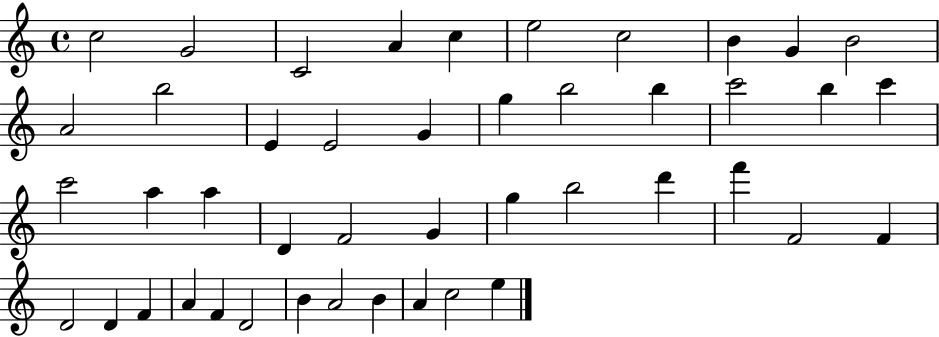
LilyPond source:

{
  \clef treble
  \time 4/4
  \defaultTimeSignature
  \key c \major
  c''2 g'2 | c'2 a'4 c''4 | e''2 c''2 | b'4 g'4 b'2 | \break a'2 b''2 | e'4 e'2 g'4 | g''4 b''2 b''4 | c'''2 b''4 c'''4 | \break c'''2 a''4 a''4 | d'4 f'2 g'4 | g''4 b''2 d'''4 | f'''4 f'2 f'4 | \break d'2 d'4 f'4 | a'4 f'4 d'2 | b'4 a'2 b'4 | a'4 c''2 e''4 | \break \bar "|."
}